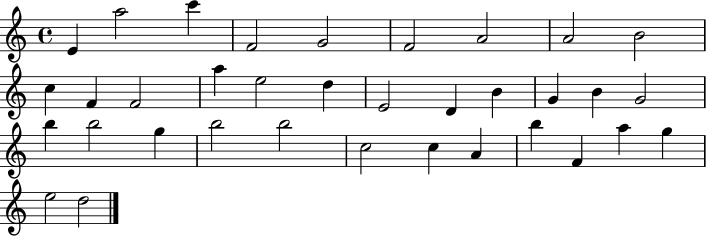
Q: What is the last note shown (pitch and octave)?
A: D5